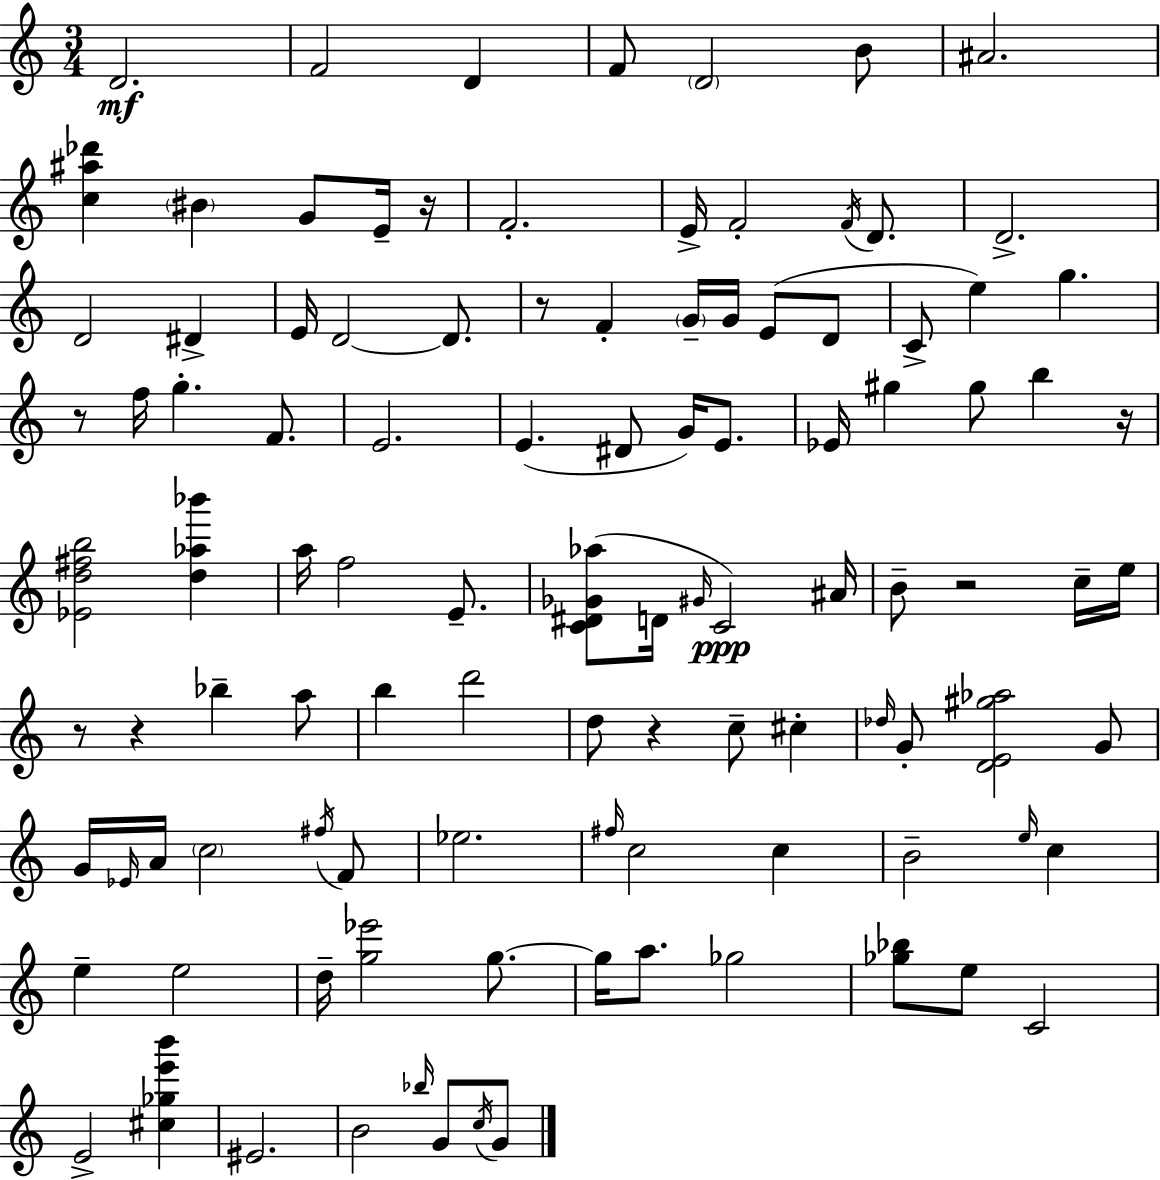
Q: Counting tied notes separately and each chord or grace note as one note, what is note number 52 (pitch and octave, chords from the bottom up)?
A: A#4